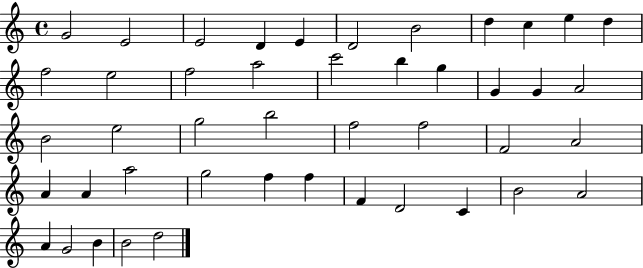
{
  \clef treble
  \time 4/4
  \defaultTimeSignature
  \key c \major
  g'2 e'2 | e'2 d'4 e'4 | d'2 b'2 | d''4 c''4 e''4 d''4 | \break f''2 e''2 | f''2 a''2 | c'''2 b''4 g''4 | g'4 g'4 a'2 | \break b'2 e''2 | g''2 b''2 | f''2 f''2 | f'2 a'2 | \break a'4 a'4 a''2 | g''2 f''4 f''4 | f'4 d'2 c'4 | b'2 a'2 | \break a'4 g'2 b'4 | b'2 d''2 | \bar "|."
}